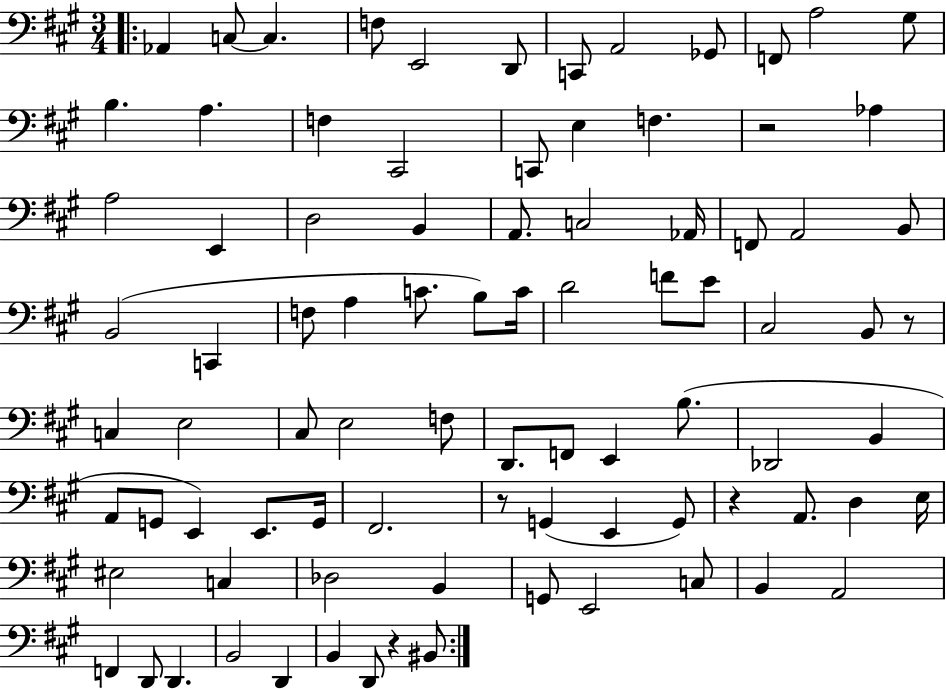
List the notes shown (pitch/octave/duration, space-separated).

Ab2/q C3/e C3/q. F3/e E2/h D2/e C2/e A2/h Gb2/e F2/e A3/h G#3/e B3/q. A3/q. F3/q C#2/h C2/e E3/q F3/q. R/h Ab3/q A3/h E2/q D3/h B2/q A2/e. C3/h Ab2/s F2/e A2/h B2/e B2/h C2/q F3/e A3/q C4/e. B3/e C4/s D4/h F4/e E4/e C#3/h B2/e R/e C3/q E3/h C#3/e E3/h F3/e D2/e. F2/e E2/q B3/e. Db2/h B2/q A2/e G2/e E2/q E2/e. G2/s F#2/h. R/e G2/q E2/q G2/e R/q A2/e. D3/q E3/s E#3/h C3/q Db3/h B2/q G2/e E2/h C3/e B2/q A2/h F2/q D2/e D2/q. B2/h D2/q B2/q D2/e R/q B#2/e